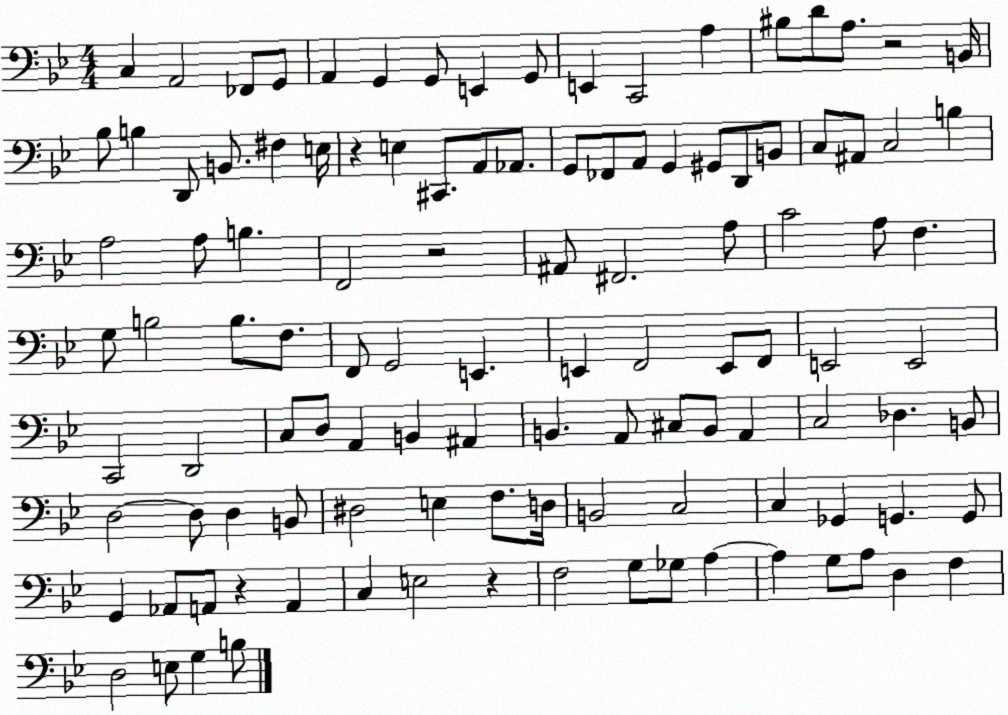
X:1
T:
M:4/4
L:1/8
K:Bb clef=bass
C,2 A,,4 _F,, G,, | A,,2 G,,2 G,, =E,,2 G,, | =E,,2 C,,4 A,2 | ^B, D A,3/2 z4 =B,,/2 |
B, =B,2 D,, =B,,3/2 ^F,2 =E,/2 | z2 =E,2 ^C,,3/2 A,, _A,,3/2 | G,, _F,, A,, G,,2 ^G,, D,, =B,, | C, ^A,, C,4 =B,2 |
A,4 A, =B,3 | F,,4 z4 | ^A,, ^F,,6 =A, | C4 A, F,3 |
G, =B,4 =B,3/2 F,3/2 | F,, G,,4 =E,,3 | =E,,2 F,,4 =E,, F,, | =E,,4 =E,,4 |
C,,4 D,,4 | C, D, A,,2 =B,,2 ^A,,2 | =B,,3 A,, ^C, =B,, A,,2 | C,4 _D,3 =B,, |
D,4- D, D,2 =B,, | ^D,4 =E,2 F,3/2 =D,/2 | =B,,4 C,4 | C,2 _G,,2 =G,,3 =G,, |
G,,2 _A,, =A,, z2 =A,,2 | C,2 =E,4 z2 | F,4 G, _G, A,2- | A,2 G, A, D,2 F,2 |
D,4 =E, G,2 =B, |]